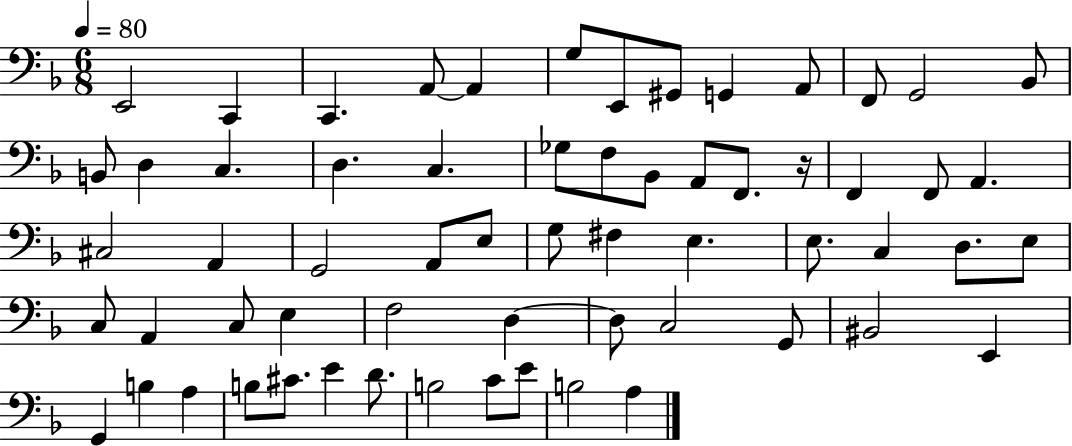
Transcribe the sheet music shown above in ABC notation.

X:1
T:
M:6/8
L:1/8
Q:1/4=80
K:F clef=bass
E,,4 C,,2 | C,,3 A,,- A,,2 | G, E,, ^G,, =G,,2 A,, | F,, G,,4 B,, |
=B,, D,2 C,3 | D,3 C,3 | _G, F, B,, A,, F,,3/2 z/2 | F,,2 F,, A,,3 |
^C,4 A,,2 | G,,4 A,, E, | G, ^F,2 E,3 | E,3/2 C,2 D,3/2 E, |
C, A,,2 C, E,2 | F,4 D,2- | D, C,4 G,, | ^B,,4 E,,2 |
G,,2 =B,2 A,2 | =B, ^C3/2 E2 D3/2 | =B,4 C E | =B,4 A,2 |]